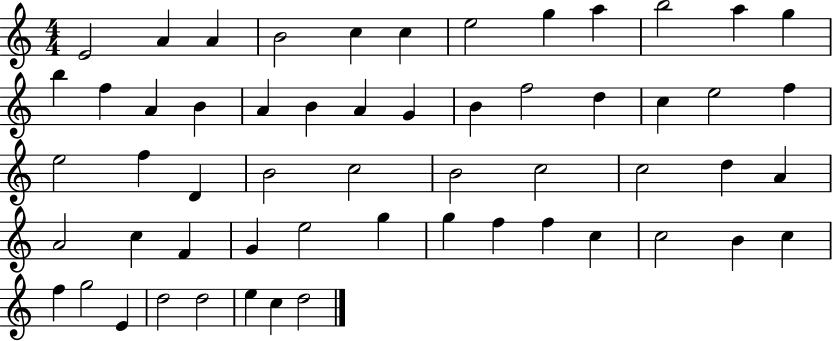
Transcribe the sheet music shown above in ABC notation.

X:1
T:
M:4/4
L:1/8
K:C
E4 A2 A2 | B4 c2 c2 | e4 g2 a2 | b4 a2 g2 |
b2 f2 A2 B2 | A2 B2 A2 G2 | B2 f4 d2 | c2 e4 f2 |
e4 f2 D2 | B4 c4 | B4 c4 | c4 d2 A2 |
A4 c2 F2 | G2 e4 g2 | g2 f2 f2 c2 | c4 B2 c2 |
f2 g4 E2 | d4 d4 | e2 c2 d4 |]